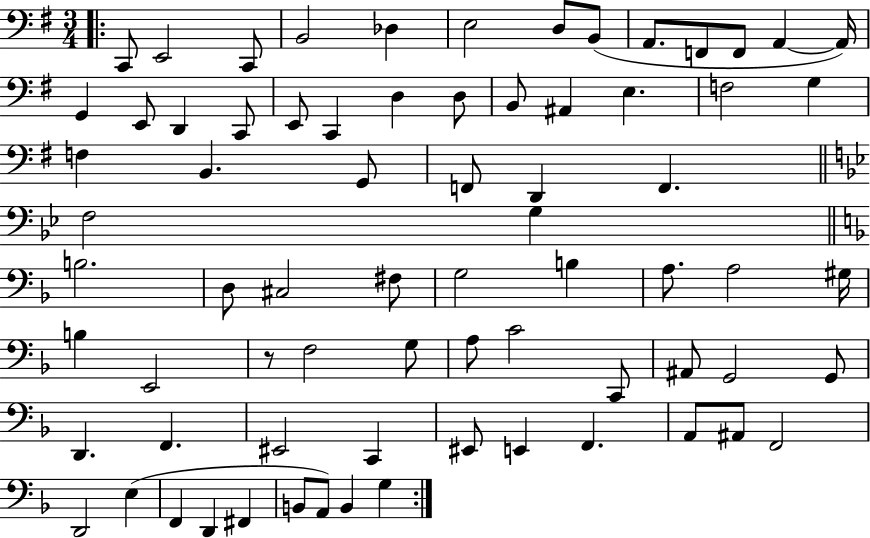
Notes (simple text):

C2/e E2/h C2/e B2/h Db3/q E3/h D3/e B2/e A2/e. F2/e F2/e A2/q A2/s G2/q E2/e D2/q C2/e E2/e C2/q D3/q D3/e B2/e A#2/q E3/q. F3/h G3/q F3/q B2/q. G2/e F2/e D2/q F2/q. F3/h G3/q B3/h. D3/e C#3/h F#3/e G3/h B3/q A3/e. A3/h G#3/s B3/q E2/h R/e F3/h G3/e A3/e C4/h C2/e A#2/e G2/h G2/e D2/q. F2/q. E#2/h C2/q E#2/e E2/q F2/q. A2/e A#2/e F2/h D2/h E3/q F2/q D2/q F#2/q B2/e A2/e B2/q G3/q